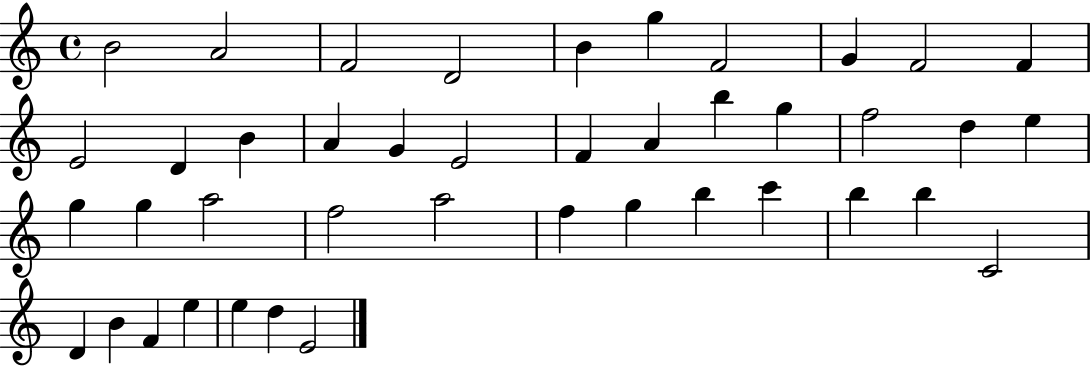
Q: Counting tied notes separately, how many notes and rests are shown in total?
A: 42